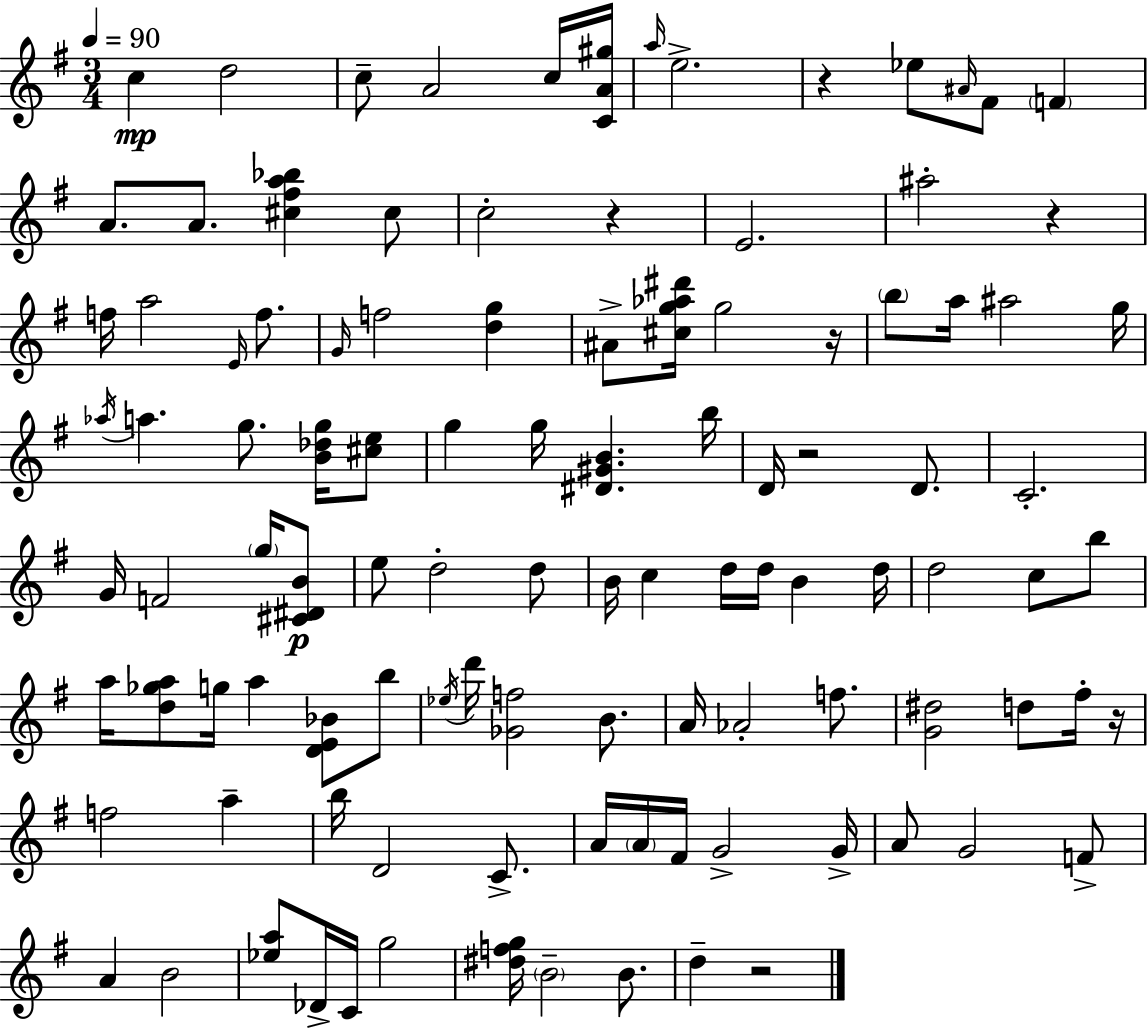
C5/q D5/h C5/e A4/h C5/s [C4,A4,G#5]/s {A5/s} E5/h. R/q Eb5/e {A#4/s} F#4/e F4/q A4/e. A4/e. [C#5,F#5,A5,Bb5]/q C#5/e C5/h R/q E4/h. A#5/h R/q F5/s A5/h {E4/s} F5/e. {G4/s} F5/h [D5,G5]/q A#4/e [C#5,G5,Ab5,D#6]/s G5/h R/s B5/e A5/s A#5/h G5/s {Ab5/s} A5/q. G5/e. [B4,Db5,G5]/s [C#5,E5]/e G5/q G5/s [D#4,G#4,B4]/q. B5/s D4/s R/h D4/e. C4/h. G4/s F4/h G5/s [C#4,D#4,B4]/e E5/e D5/h D5/e B4/s C5/q D5/s D5/s B4/q D5/s D5/h C5/e B5/e A5/s [D5,Gb5,A5]/e G5/s A5/q [D4,E4,Bb4]/e B5/e {Eb5/s} D6/s [Gb4,F5]/h B4/e. A4/s Ab4/h F5/e. [G4,D#5]/h D5/e F#5/s R/s F5/h A5/q B5/s D4/h C4/e. A4/s A4/s F#4/s G4/h G4/s A4/e G4/h F4/e A4/q B4/h [Eb5,A5]/e Db4/s C4/s G5/h [D#5,F5,G5]/s B4/h B4/e. D5/q R/h